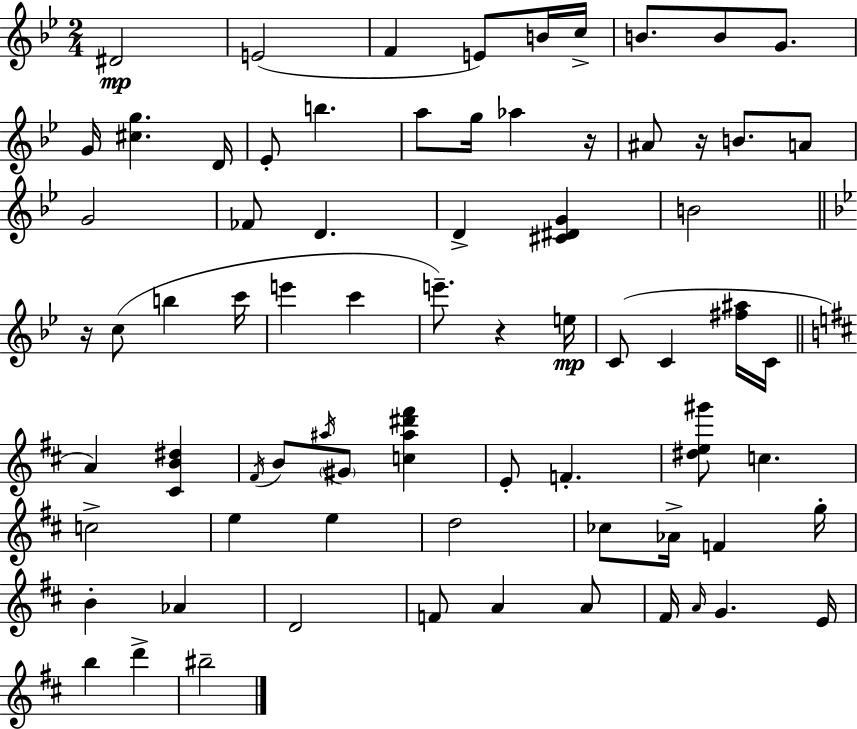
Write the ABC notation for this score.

X:1
T:
M:2/4
L:1/8
K:Bb
!mp!^D4 | (=E4 | F2 =E) =B/2 !accent!c/2 | =B3/2 =B G3/2 |
G/2 [^cg]3 D/2 | .E =b3 | a g/2 _a2 z/2 | ^A z/2 =B3/2 =A |
G4 | _F D3 | !accent!D2 [^C^DG]2 | =B4 ||
K:Bb
z/2 (c =b2 c'/2 | =e'2 c'2 | !tenuto!=e'3/2) z2 !mp!=e/2 | (C C2 [^f^a]/2 C/2 ||
K:Bm
A2) [CB^d]2 | {/F/2} B {/^a/2} ^G [=c^a^d'f']2 | .E .=F3 | [^de^g'] =c3 |
!accent!=c4 | e2 e2 | d4 | _c !accent!_A/2 =F2 .g/2 |
.B2 _A2 | D4 | =F A2 A | F/2 {A/2} G3 E/2 |
b2 !accent!d'2 | !tenuto!^b4 |]